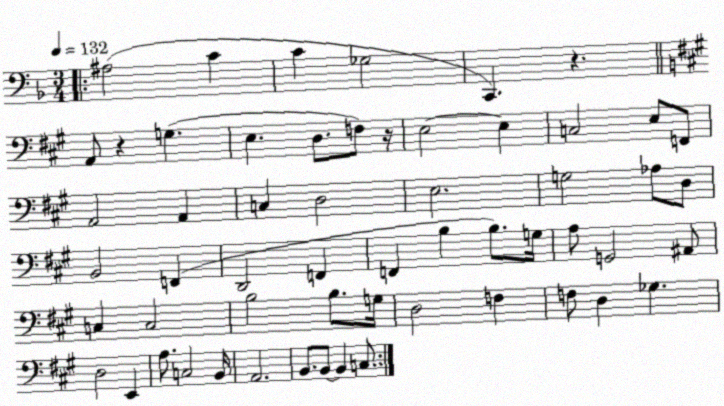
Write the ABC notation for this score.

X:1
T:
M:3/4
L:1/8
Q:1/4=132
K:F clef=bass
|: (^A,4 C2 | C2 _G,4 | C,,3) z3 ||
K:A clef=bass
A,, z2 (=G,3 | E,3 D,3/2 =F,) z/2 | E,4- E,2 | =C,4 E, =F,, |
A,,4 A,,2 | =C,2 D,4 | E,6 | =G,4 _A, D, |
B,,4 (=F,,2 | D,,4 =F,,2 | =F,,2 B,2 B,3/2) =G,/2 | A, =G,,4 ^A,, |
=C,2 =C,4 | B,4 B,3/2 =G,/2 | D,4 =F,2 | =F, D,2 _G,3 |
D,4 E,,2 | A,3/2 =C,4 B,,/2 | A,,6 | B,,3/2 B,,- B,,2 =C,3/2 :|